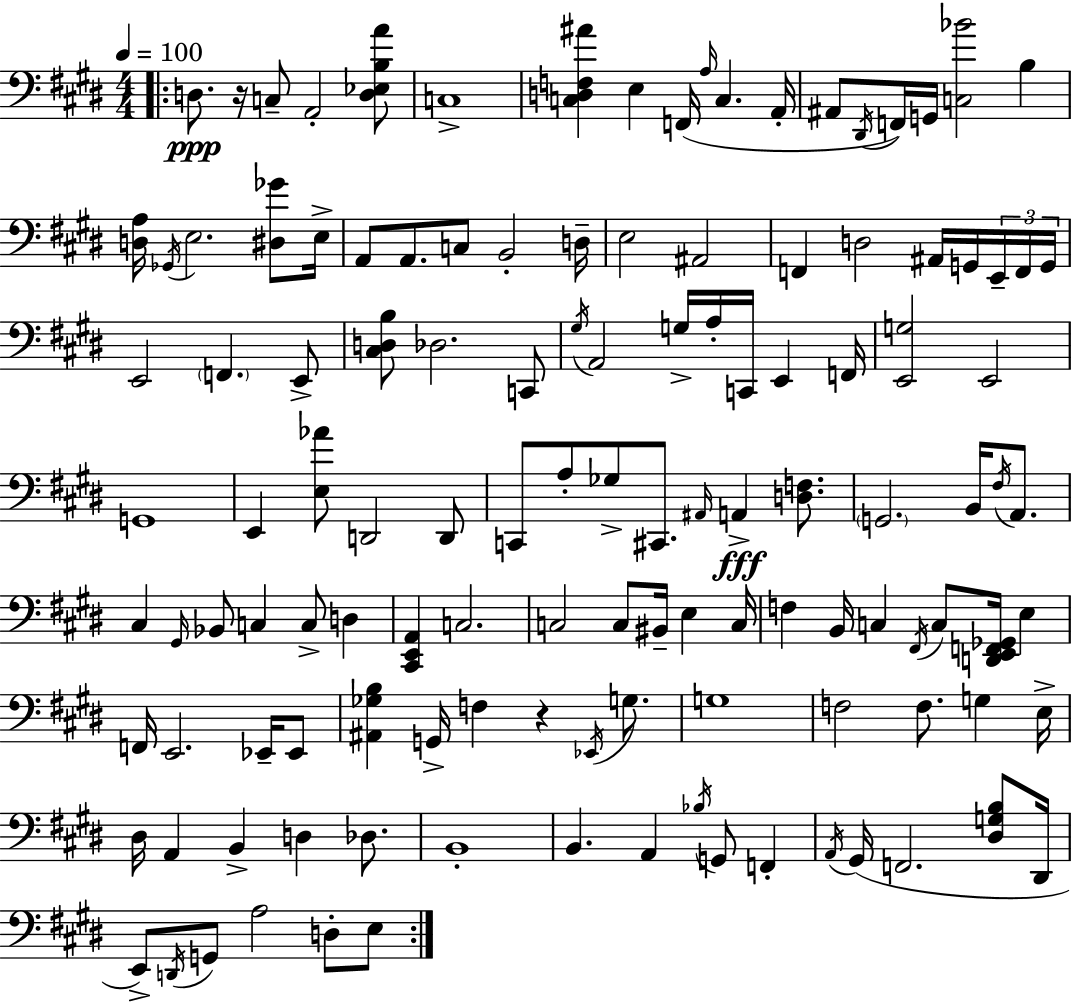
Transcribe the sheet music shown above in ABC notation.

X:1
T:
M:4/4
L:1/8
Q:1/4=100
K:E clef=bass
|: !ppp!=D,3/2 z/2 !tenuto!=C, .A,,4 [=D,_E,B,A] | !accent!=C,8 | [=C,=D,=F,^A]2 E,2 (=F,,/2 {=A,/2} =C,3 .=A,,/2 | ^A,, {/D,,/2} =F,,/2) =G,,/2 [=C,_B]4 =B,2 |
[=D,A,]/2 {/_G,,/2} E,6 [^D,_G] !accent!E,/2 | A,, A,,3/2 =C, .B,,4 !tenuto!=D,/2 | E,4 ^A,,4 | =F,,2 =D,4 ^A,,/2 =G,,/2 (3!tenuto!E,,/2 =F,,/2 =G,,/2 |
E,,4 =F,,3 !accent!E,, | [C,=D,B,] _D,6 =C,, | {/G,/2} A,,4 !accent!=G,/2 .A,/2 =C,,/2 E,,2 =F,,/2 | [E,,=G,]4 E,,4 |
=G,,8 | E,,2 [E,_A] =D,,4 =D,, | =C,, .A, !accent!_G, ^C,,3/2 {^A,,/2} !fff!!accent!=A,,2 [=D,=F,]3/2 | =G,,6 B,,/2 {/F,/2} A,,3/2 |
C,2 {G,,/2} _B,, =C,2 !accent!=C, =D,2 | [C,,E,,A,,]2 =C,6 | =C,4 =C, !tenuto!^B,,/2 E,2 =C,/2 | =F,2 B,,/2 =C,2 {/^F,,/2} =C, [=D,,E,,=F,,_G,,]/2 E,2 |
=F,,/2 E,,6 !tenuto!_E,,/2 _E,, | [^A,,_G,B,]2 !accent!=G,,/2 =F,2 z2 {/_E,,/2} =G,3/2 | =G,8 | =F,4 =F,3/2 =G,2 !accent!E,/2 |
D,/2 A,,2 !accent!B,,2 =D,2 _D,3/2 | .B,,8 | B,,3 A,,2 {/_B,/2} =G,, .=F,,2 | {/A,,/2} (G,,/2 =F,,6 [D,=G,B,] D,,/2 |
!accent!E,,) {/=D,,/2} =G,, A,4 .=D, E, :|